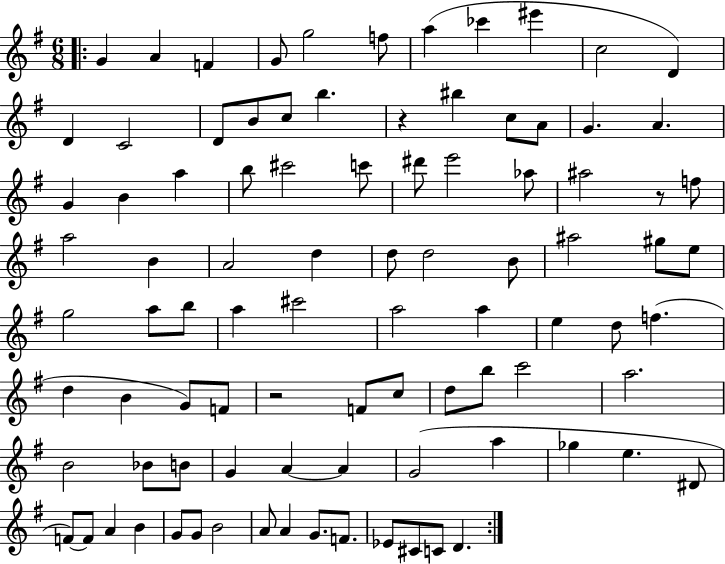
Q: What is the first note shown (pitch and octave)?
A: G4